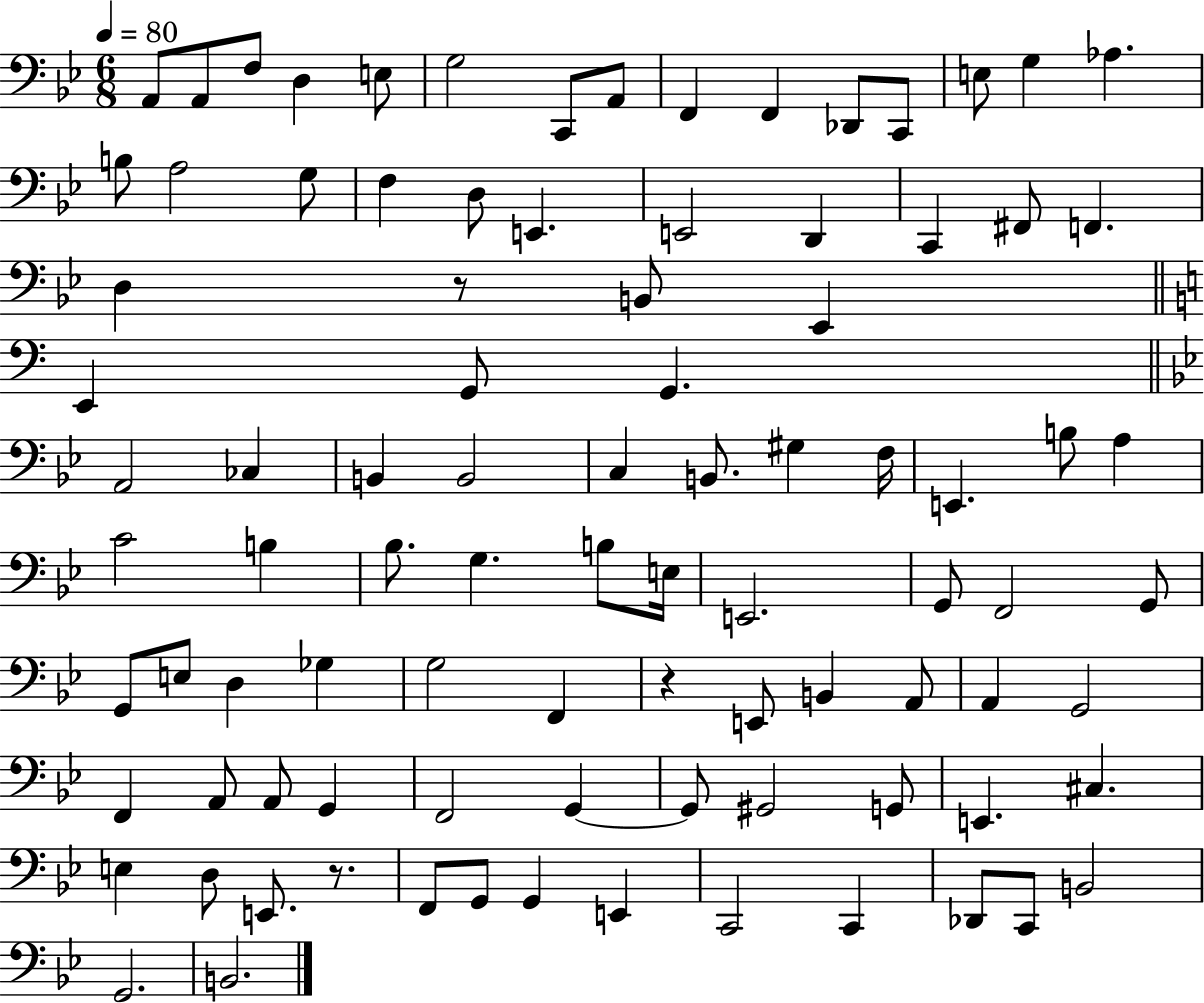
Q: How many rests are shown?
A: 3